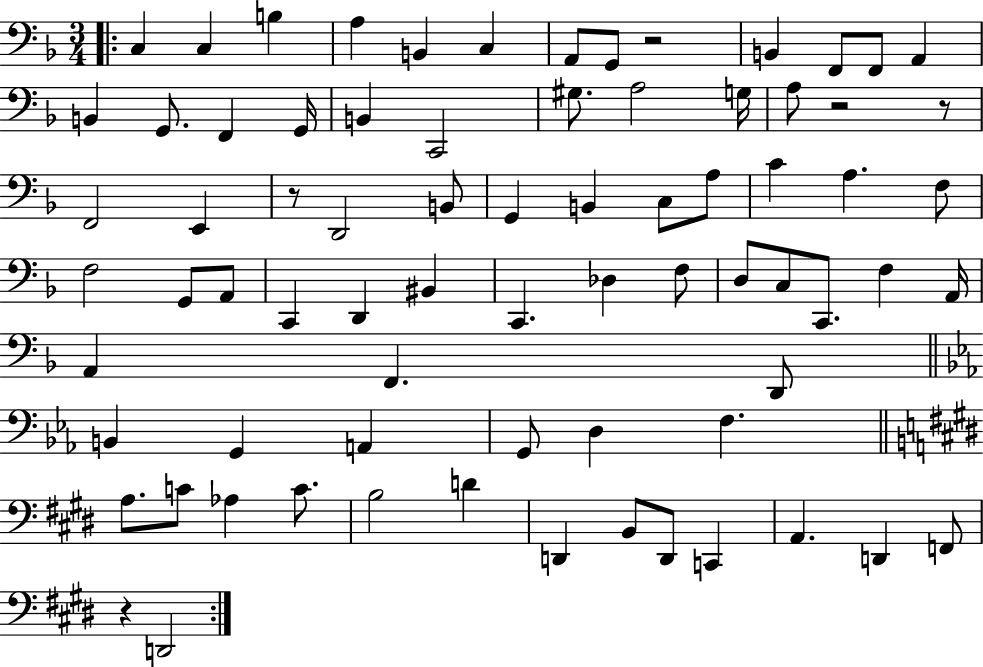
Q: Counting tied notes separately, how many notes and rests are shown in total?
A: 75